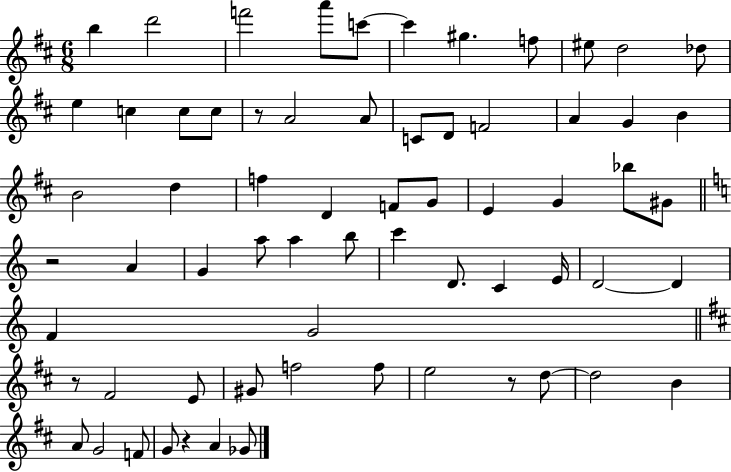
B5/q D6/h F6/h A6/e C6/e C6/q G#5/q. F5/e E#5/e D5/h Db5/e E5/q C5/q C5/e C5/e R/e A4/h A4/e C4/e D4/e F4/h A4/q G4/q B4/q B4/h D5/q F5/q D4/q F4/e G4/e E4/q G4/q Bb5/e G#4/e R/h A4/q G4/q A5/e A5/q B5/e C6/q D4/e. C4/q E4/s D4/h D4/q F4/q G4/h R/e F#4/h E4/e G#4/e F5/h F5/e E5/h R/e D5/e D5/h B4/q A4/e G4/h F4/e G4/e R/q A4/q Gb4/e